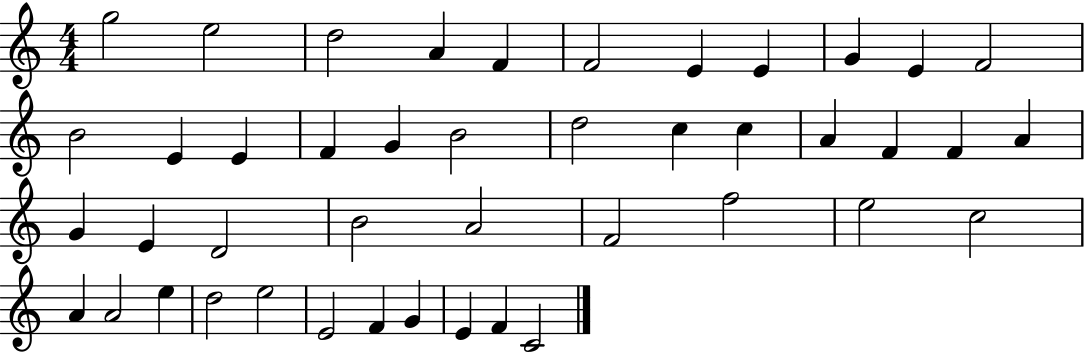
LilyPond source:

{
  \clef treble
  \numericTimeSignature
  \time 4/4
  \key c \major
  g''2 e''2 | d''2 a'4 f'4 | f'2 e'4 e'4 | g'4 e'4 f'2 | \break b'2 e'4 e'4 | f'4 g'4 b'2 | d''2 c''4 c''4 | a'4 f'4 f'4 a'4 | \break g'4 e'4 d'2 | b'2 a'2 | f'2 f''2 | e''2 c''2 | \break a'4 a'2 e''4 | d''2 e''2 | e'2 f'4 g'4 | e'4 f'4 c'2 | \break \bar "|."
}